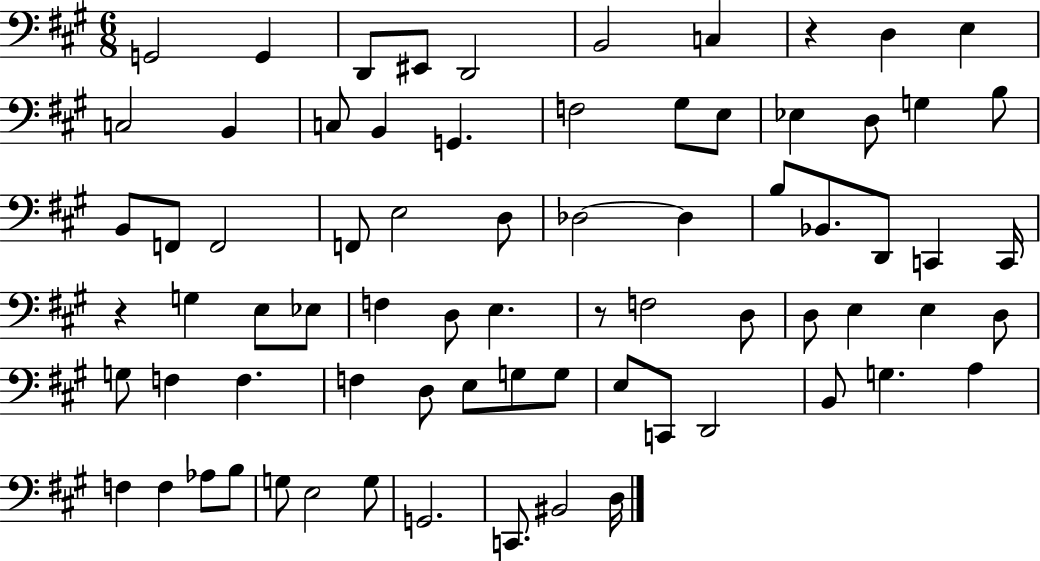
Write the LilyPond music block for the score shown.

{
  \clef bass
  \numericTimeSignature
  \time 6/8
  \key a \major
  g,2 g,4 | d,8 eis,8 d,2 | b,2 c4 | r4 d4 e4 | \break c2 b,4 | c8 b,4 g,4. | f2 gis8 e8 | ees4 d8 g4 b8 | \break b,8 f,8 f,2 | f,8 e2 d8 | des2~ des4 | b8 bes,8. d,8 c,4 c,16 | \break r4 g4 e8 ees8 | f4 d8 e4. | r8 f2 d8 | d8 e4 e4 d8 | \break g8 f4 f4. | f4 d8 e8 g8 g8 | e8 c,8 d,2 | b,8 g4. a4 | \break f4 f4 aes8 b8 | g8 e2 g8 | g,2. | c,8. bis,2 d16 | \break \bar "|."
}